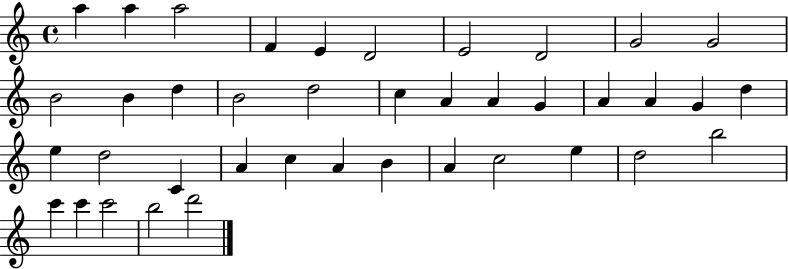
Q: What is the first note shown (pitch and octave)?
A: A5